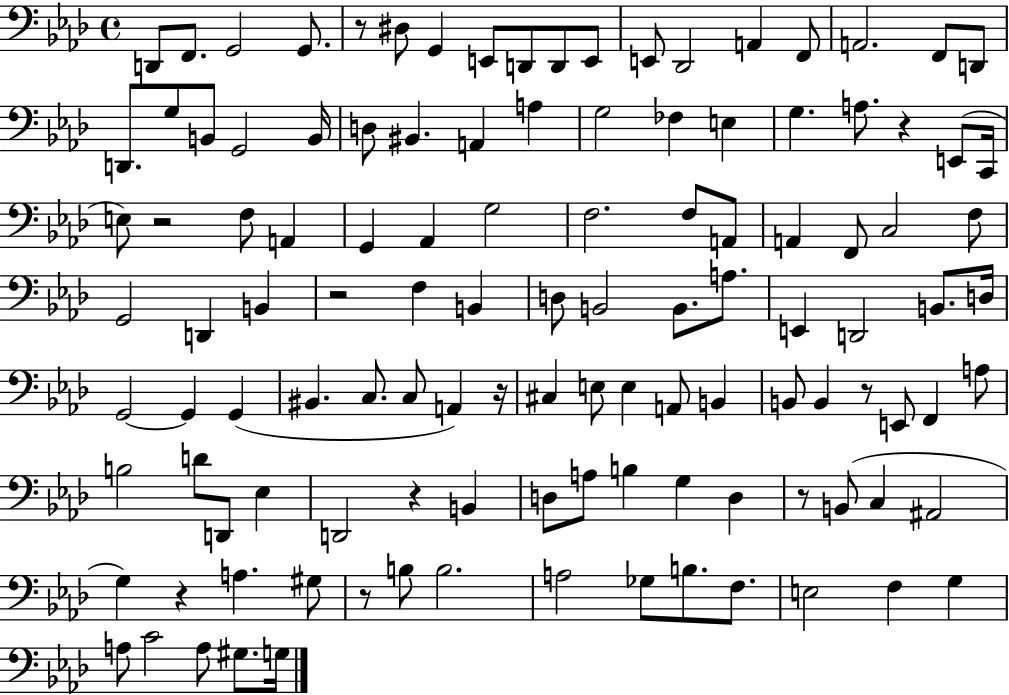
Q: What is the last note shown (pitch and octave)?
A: G3